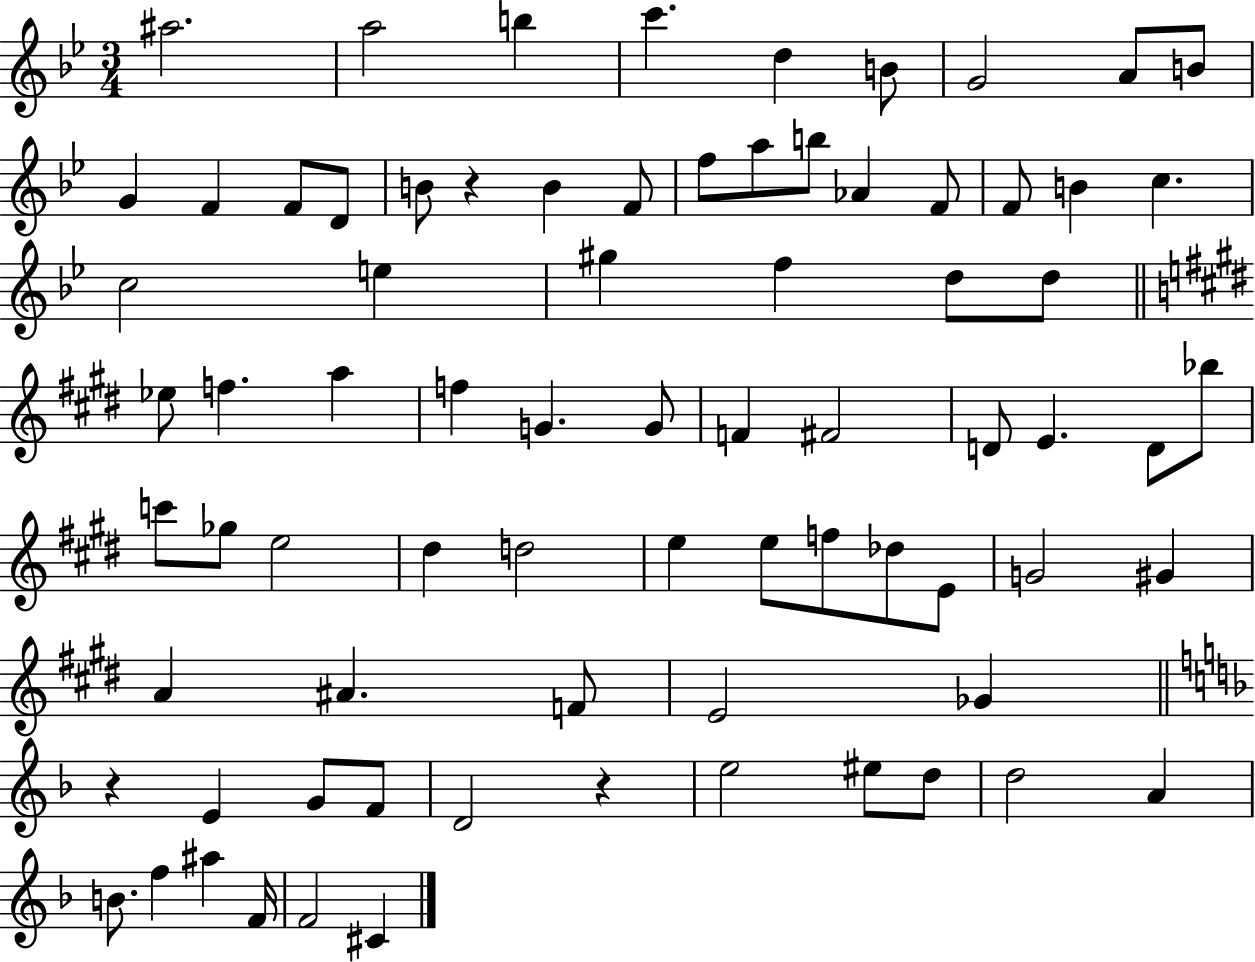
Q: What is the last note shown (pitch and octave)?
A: C#4